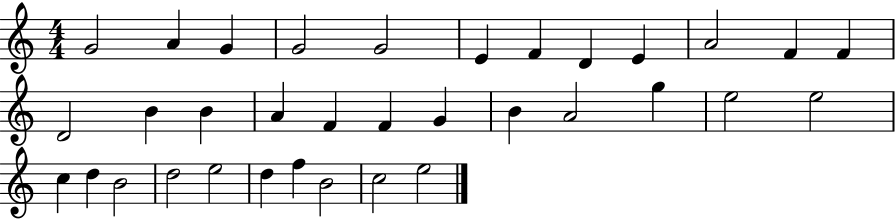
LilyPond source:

{
  \clef treble
  \numericTimeSignature
  \time 4/4
  \key c \major
  g'2 a'4 g'4 | g'2 g'2 | e'4 f'4 d'4 e'4 | a'2 f'4 f'4 | \break d'2 b'4 b'4 | a'4 f'4 f'4 g'4 | b'4 a'2 g''4 | e''2 e''2 | \break c''4 d''4 b'2 | d''2 e''2 | d''4 f''4 b'2 | c''2 e''2 | \break \bar "|."
}